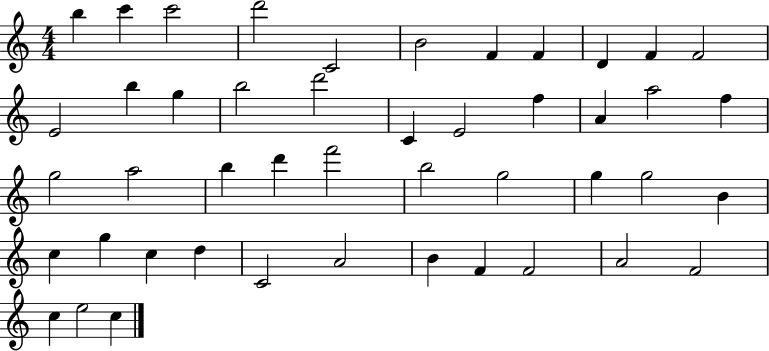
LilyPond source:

{
  \clef treble
  \numericTimeSignature
  \time 4/4
  \key c \major
  b''4 c'''4 c'''2 | d'''2 c'2 | b'2 f'4 f'4 | d'4 f'4 f'2 | \break e'2 b''4 g''4 | b''2 d'''2 | c'4 e'2 f''4 | a'4 a''2 f''4 | \break g''2 a''2 | b''4 d'''4 f'''2 | b''2 g''2 | g''4 g''2 b'4 | \break c''4 g''4 c''4 d''4 | c'2 a'2 | b'4 f'4 f'2 | a'2 f'2 | \break c''4 e''2 c''4 | \bar "|."
}